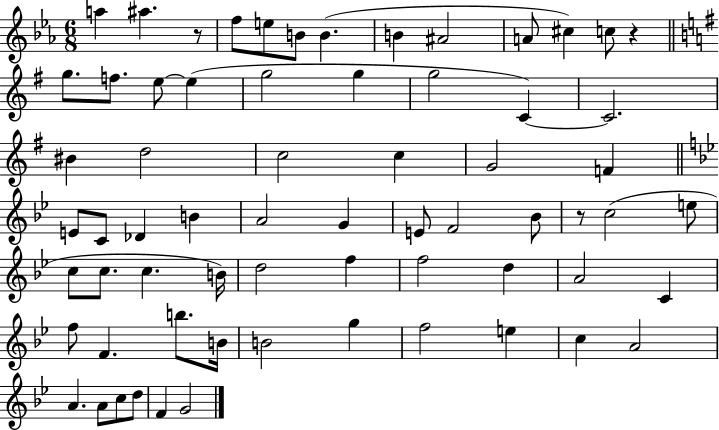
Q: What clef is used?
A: treble